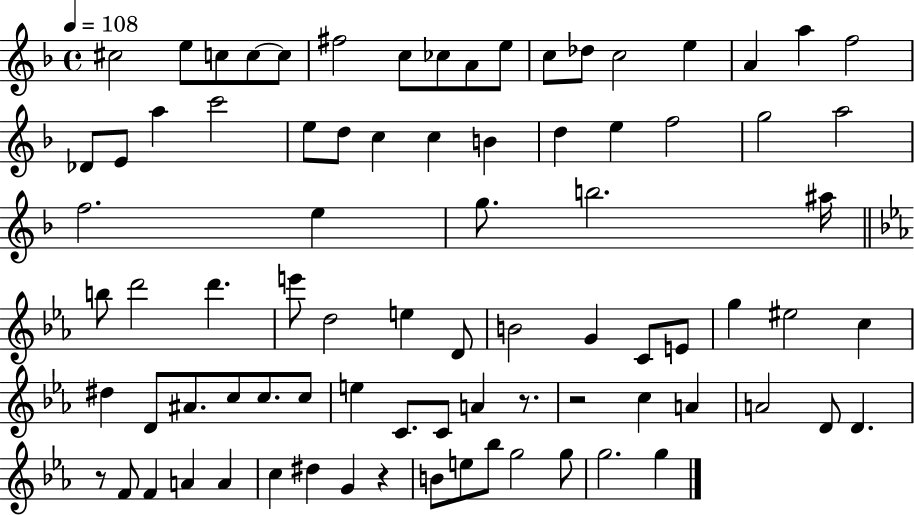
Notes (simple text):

C#5/h E5/e C5/e C5/e C5/e F#5/h C5/e Cb5/e A4/e E5/e C5/e Db5/e C5/h E5/q A4/q A5/q F5/h Db4/e E4/e A5/q C6/h E5/e D5/e C5/q C5/q B4/q D5/q E5/q F5/h G5/h A5/h F5/h. E5/q G5/e. B5/h. A#5/s B5/e D6/h D6/q. E6/e D5/h E5/q D4/e B4/h G4/q C4/e E4/e G5/q E#5/h C5/q D#5/q D4/e A#4/e. C5/e C5/e. C5/e E5/q C4/e. C4/e A4/q R/e. R/h C5/q A4/q A4/h D4/e D4/q. R/e F4/e F4/q A4/q A4/q C5/q D#5/q G4/q R/q B4/e E5/e Bb5/e G5/h G5/e G5/h. G5/q